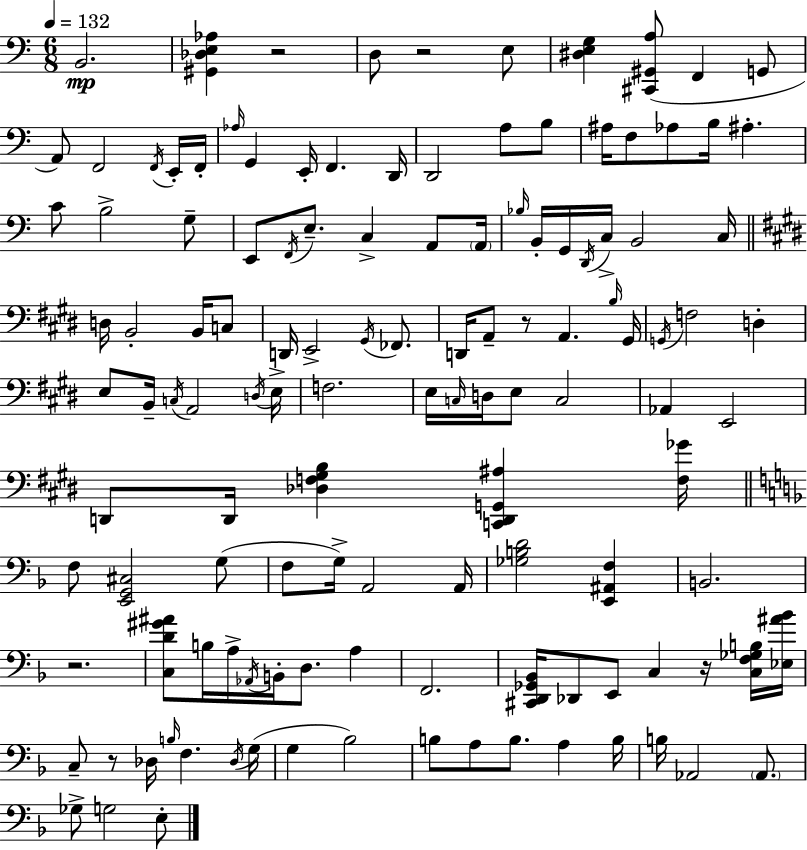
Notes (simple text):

B2/h. [G#2,Db3,E3,Ab3]/q R/h D3/e R/h E3/e [D#3,E3,G3]/q [C#2,G#2,A3]/e F2/q G2/e A2/e F2/h {F2/s} E2/s F2/s {Ab3/s} G2/q E2/s F2/q. D2/s D2/h A3/e B3/e A#3/s F3/e Ab3/e B3/s A#3/q. C4/e B3/h G3/e E2/e {F2/s} E3/e. C3/q A2/e A2/s {Bb3/s} B2/s G2/s {D2/s} C3/s B2/h C3/s D3/s B2/h B2/s C3/e D2/s E2/h {G#2/s} Fb2/e. D2/s A2/e R/e A2/q. {B3/s} G#2/s {G2/s} F3/h D3/q E3/e B2/s {C3/s} A2/h {D3/s} E3/s F3/h. E3/s {C3/s} D3/s E3/e C3/h Ab2/q E2/h D2/e D2/s [Db3,F3,G#3,B3]/q [C2,D2,G2,A#3]/q [F3,Gb4]/s F3/e [E2,G2,C#3]/h G3/e F3/e G3/s A2/h A2/s [Gb3,B3,D4]/h [E2,A#2,F3]/q B2/h. R/h. [C3,D4,G#4,A#4]/e B3/s A3/s {Ab2/s} B2/s D3/e. A3/q F2/h. [C#2,D2,Gb2,Bb2]/s Db2/e E2/e C3/q R/s [C3,F3,Gb3,B3]/s [Eb3,A#4,Bb4]/s C3/e R/e Db3/s {B3/s} F3/q. {Db3/s} G3/s G3/q Bb3/h B3/e A3/e B3/e. A3/q B3/s B3/s Ab2/h Ab2/e. Gb3/e G3/h E3/e